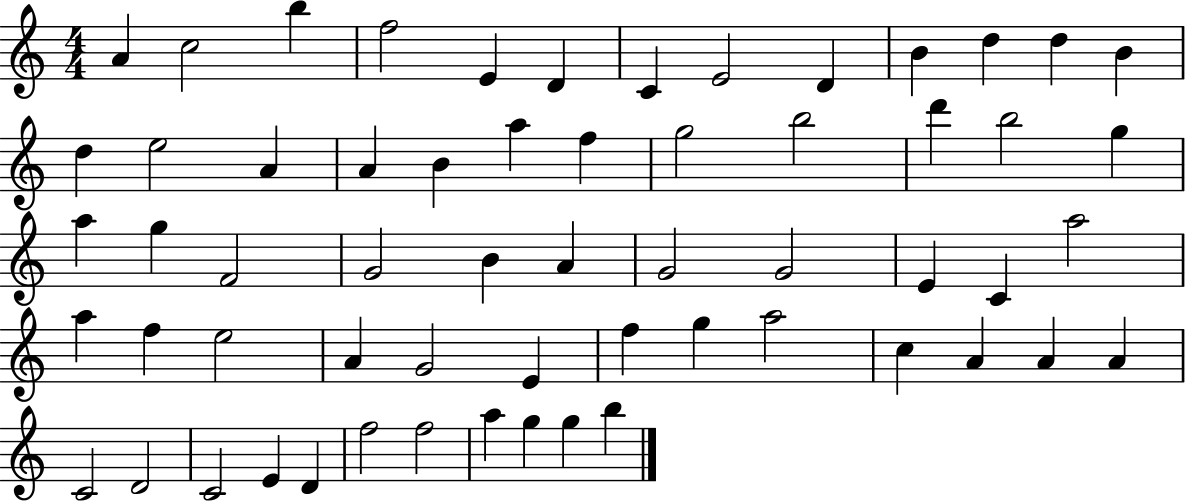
X:1
T:
M:4/4
L:1/8
K:C
A2 c4 b2 | f4 E2 D2 | C2 E4 D2 | B2 d2 d2 B2 |
d2 e4 A2 | A2 B2 a2 f2 | g4 b4 | d'2 b4 g2 |
a2 g2 F4 | G4 B2 A2 | G4 G4 | E2 C2 a4 |
a2 f2 e4 | A2 G4 E2 | f2 g2 a4 | c2 A2 A2 A2 |
C4 D4 | C4 E2 D2 | f4 f4 | a2 g2 g2 b2 |]